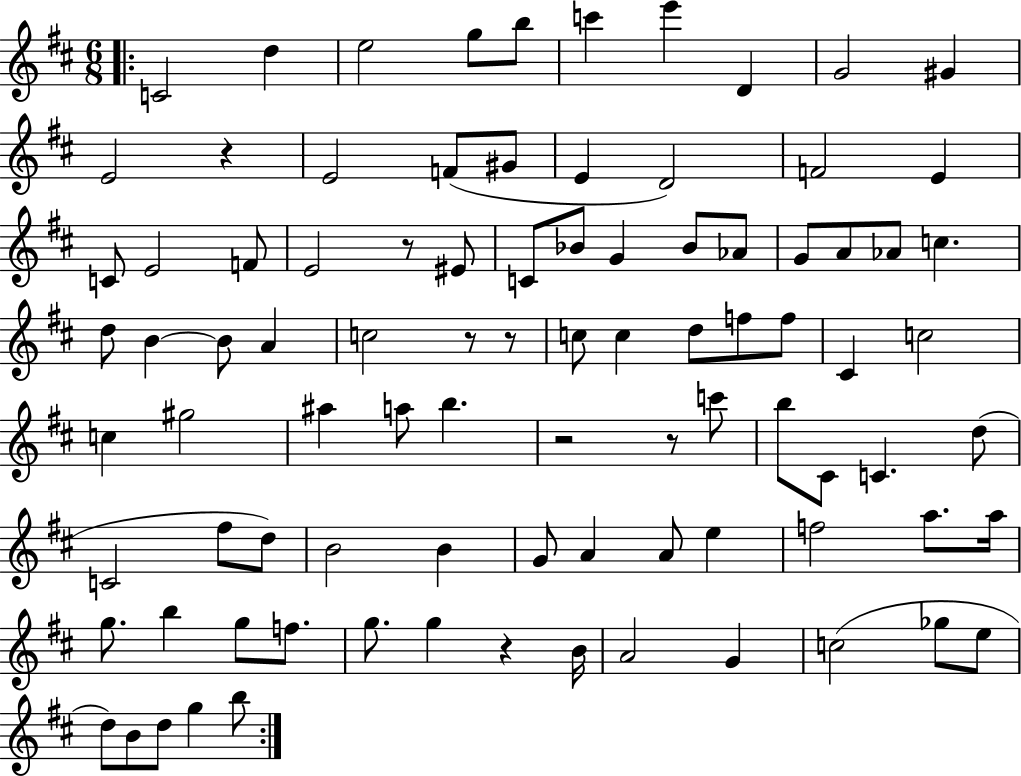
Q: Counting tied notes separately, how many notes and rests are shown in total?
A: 90